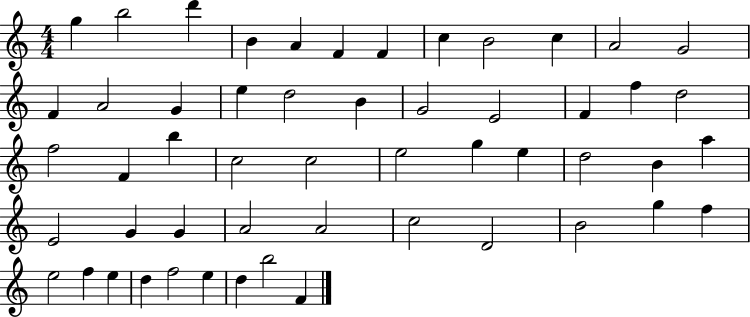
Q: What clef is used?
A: treble